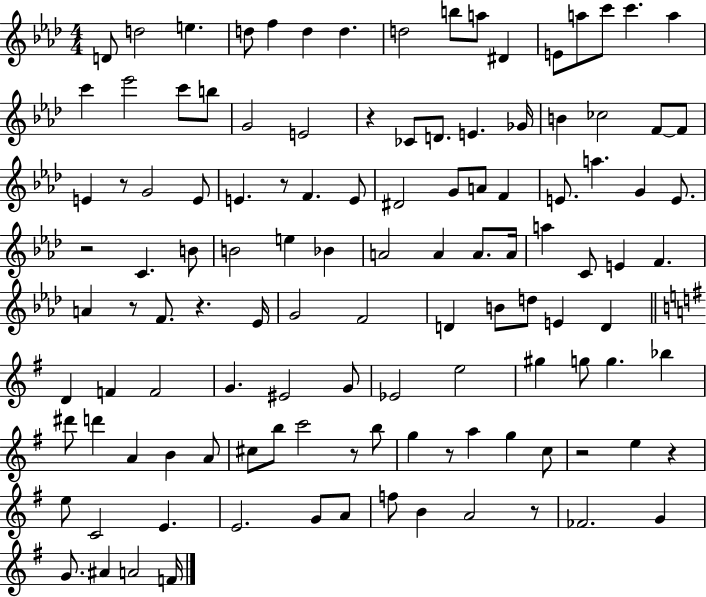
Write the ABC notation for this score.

X:1
T:
M:4/4
L:1/8
K:Ab
=D =d4 =e3 | =d f2 =d2 =d3 | =d4 =b =a ^D2 | =E =a c' c'3 =a2 |
c'2 e'4 c' =b | G4 =E4 | z2 _C =D3/2 =E3 _G/2 | =B2 _c4 F- F |
=E2 z G4 =E | =E3 z F3 =E | ^D4 G =A F2 | =E3/2 =a3 G2 =E3/2 |
z4 C3 =B | =B4 =e2 _B2 | =A4 =A2 =A3/2 =A/2 | =a2 C =E2 F3 |
=A2 z F3/2 z3 E/2 | G4 F4 | =D2 =B =d =E2 =D2 ||
K:Em
D2 =F2 =F4 | G3 ^E4 G | _E4 =e4 | ^g2 =g =g3 _b2 |
^d' =d'2 A2 B2 A | ^c b =c'4 z b | g2 z a2 g2 c | z4 e2 z2 |
e C4 E3 | E6 G A | =f B2 A4 z | _F6 G2 |
G3/2 ^A2 =A4 =F/2 |]